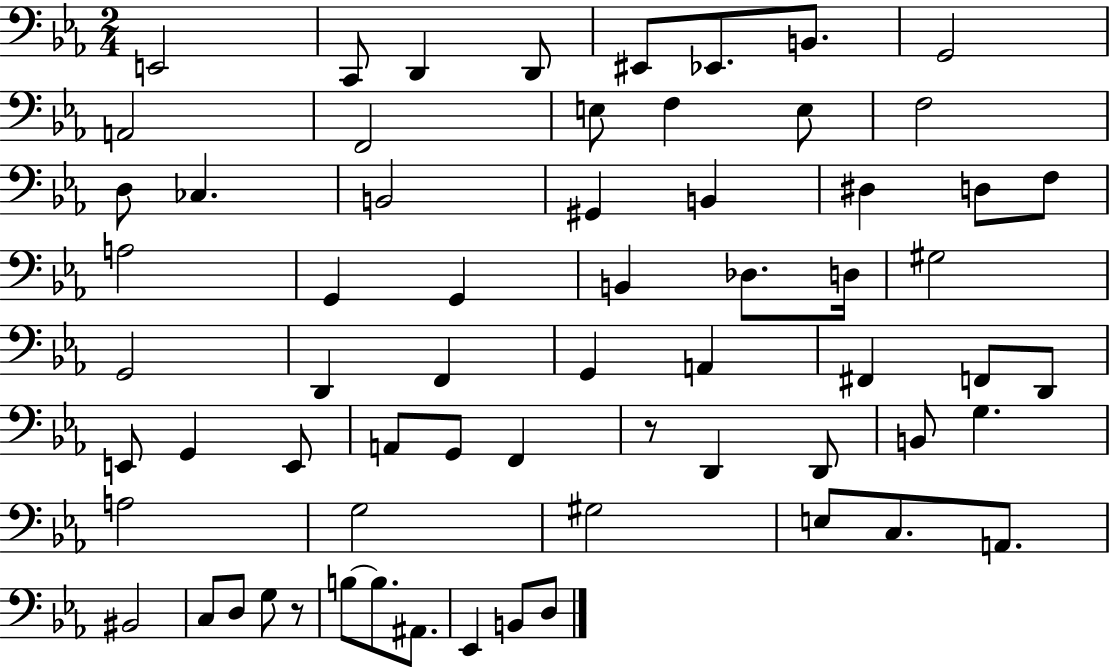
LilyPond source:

{
  \clef bass
  \numericTimeSignature
  \time 2/4
  \key ees \major
  e,2 | c,8 d,4 d,8 | eis,8 ees,8. b,8. | g,2 | \break a,2 | f,2 | e8 f4 e8 | f2 | \break d8 ces4. | b,2 | gis,4 b,4 | dis4 d8 f8 | \break a2 | g,4 g,4 | b,4 des8. d16 | gis2 | \break g,2 | d,4 f,4 | g,4 a,4 | fis,4 f,8 d,8 | \break e,8 g,4 e,8 | a,8 g,8 f,4 | r8 d,4 d,8 | b,8 g4. | \break a2 | g2 | gis2 | e8 c8. a,8. | \break bis,2 | c8 d8 g8 r8 | b8~ b8. ais,8. | ees,4 b,8 d8 | \break \bar "|."
}